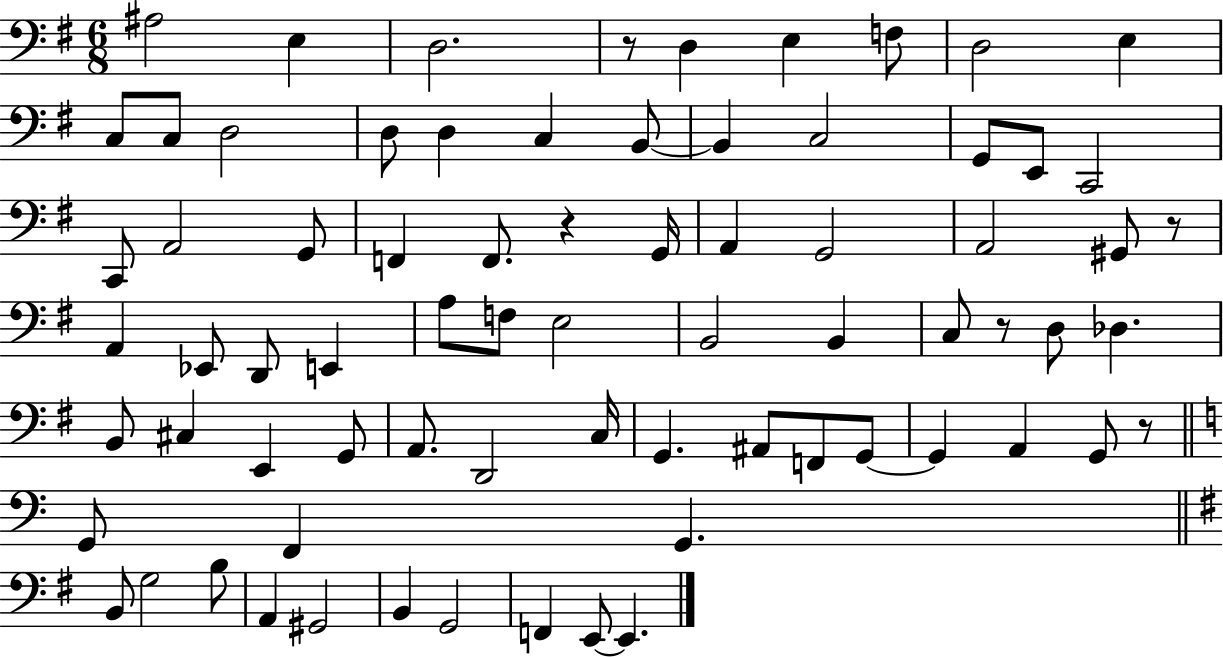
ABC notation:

X:1
T:
M:6/8
L:1/8
K:G clef=bass
^A,4 E,2 | D,6 | z D,2 E,2 =F, | D,4 E,2 |
C, C, D,4 | D, D,2 C,2 B,,- | B,,2 C,4 | G,, E,, C,,4 |
C,, A,,4 G,, | =F,,2 =F,,3/2 z2 G,,/2 | A,,2 G,,4 | A,,4 ^G,, z |
A,,2 _E,, D,, =E,,2 | A, =F, E,4 | B,,4 B,,2 | C, z D, _D,3 |
B,, ^C,2 E,,2 G,, | A,,3/2 D,,4 C,/2 | G,,3 ^A,, =F,, G,,- | G,,2 A,,2 G,, z ||
K:C clef=bass
G,, F,,2 G,,3 ||
K:G clef=bass
B,, G,4 B, | A,,2 ^G,,4 | B,,2 G,,4 | =F,,2 E,,- E,,3 |]